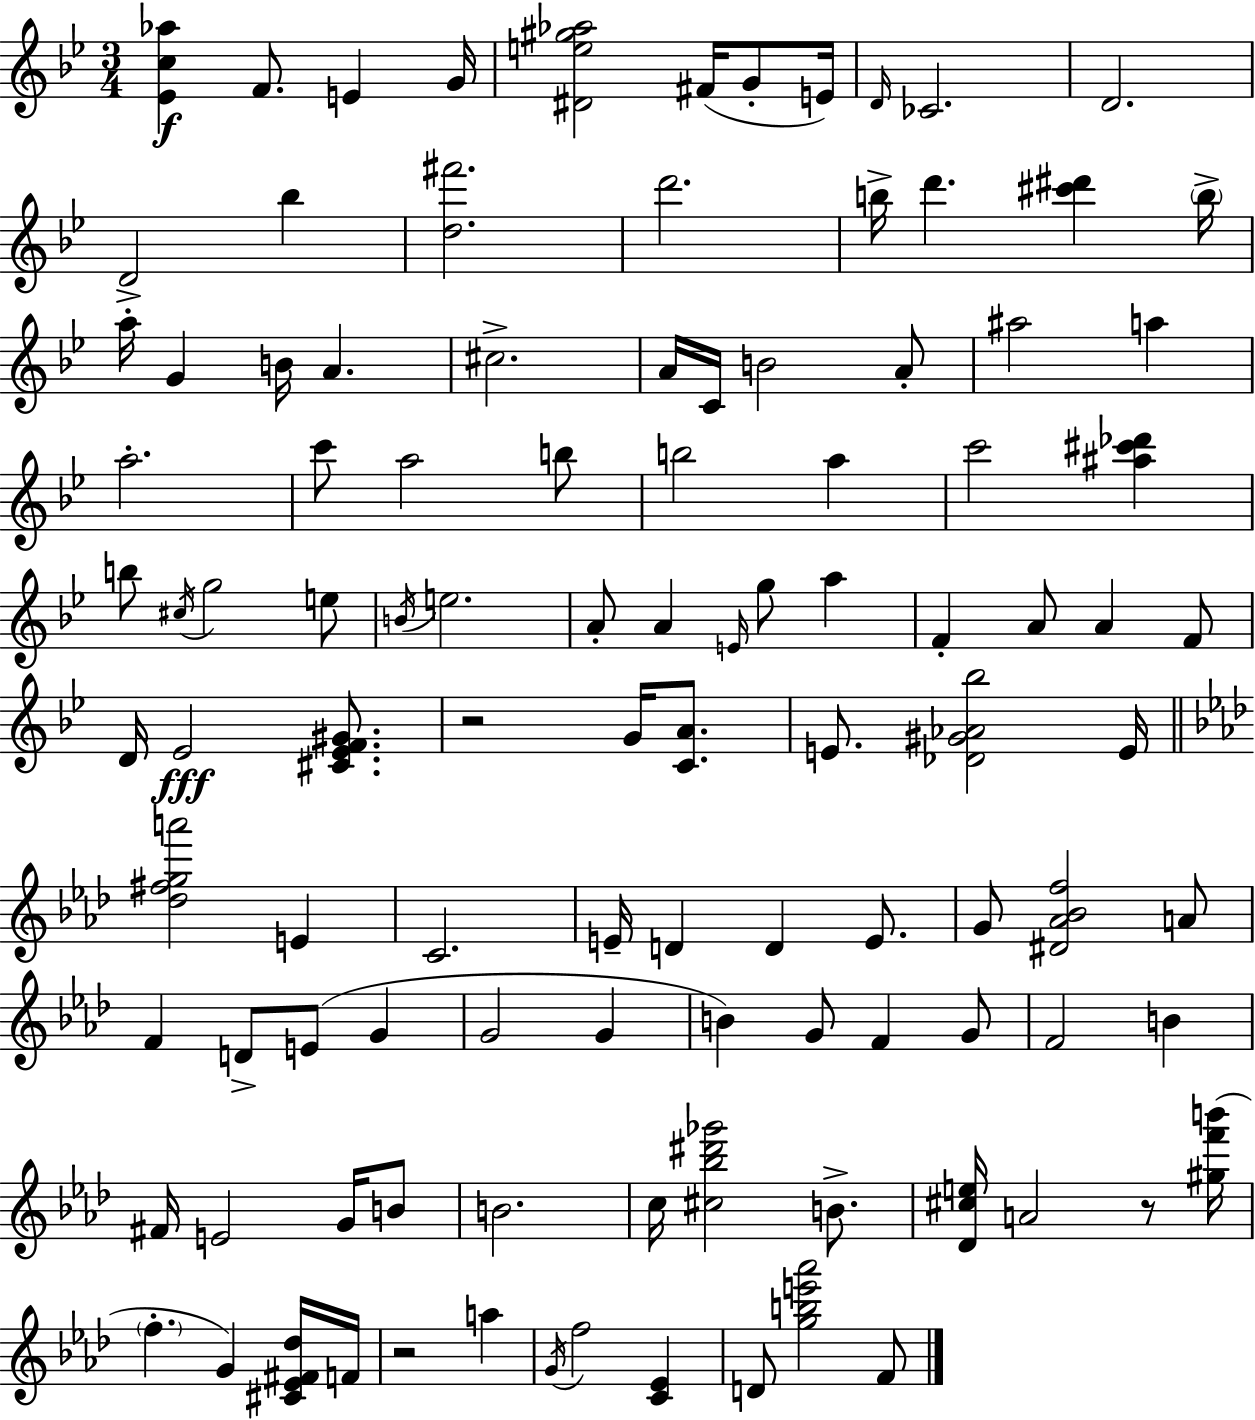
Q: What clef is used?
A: treble